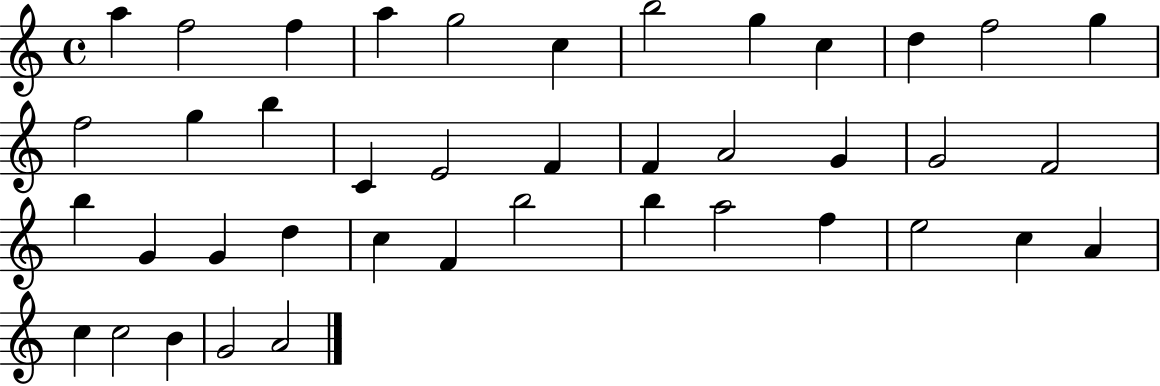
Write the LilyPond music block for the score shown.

{
  \clef treble
  \time 4/4
  \defaultTimeSignature
  \key c \major
  a''4 f''2 f''4 | a''4 g''2 c''4 | b''2 g''4 c''4 | d''4 f''2 g''4 | \break f''2 g''4 b''4 | c'4 e'2 f'4 | f'4 a'2 g'4 | g'2 f'2 | \break b''4 g'4 g'4 d''4 | c''4 f'4 b''2 | b''4 a''2 f''4 | e''2 c''4 a'4 | \break c''4 c''2 b'4 | g'2 a'2 | \bar "|."
}